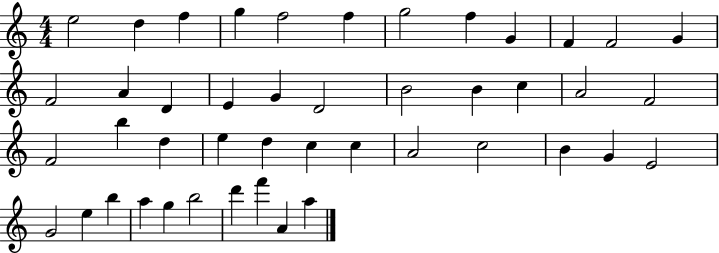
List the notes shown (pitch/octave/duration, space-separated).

E5/h D5/q F5/q G5/q F5/h F5/q G5/h F5/q G4/q F4/q F4/h G4/q F4/h A4/q D4/q E4/q G4/q D4/h B4/h B4/q C5/q A4/h F4/h F4/h B5/q D5/q E5/q D5/q C5/q C5/q A4/h C5/h B4/q G4/q E4/h G4/h E5/q B5/q A5/q G5/q B5/h D6/q F6/q A4/q A5/q